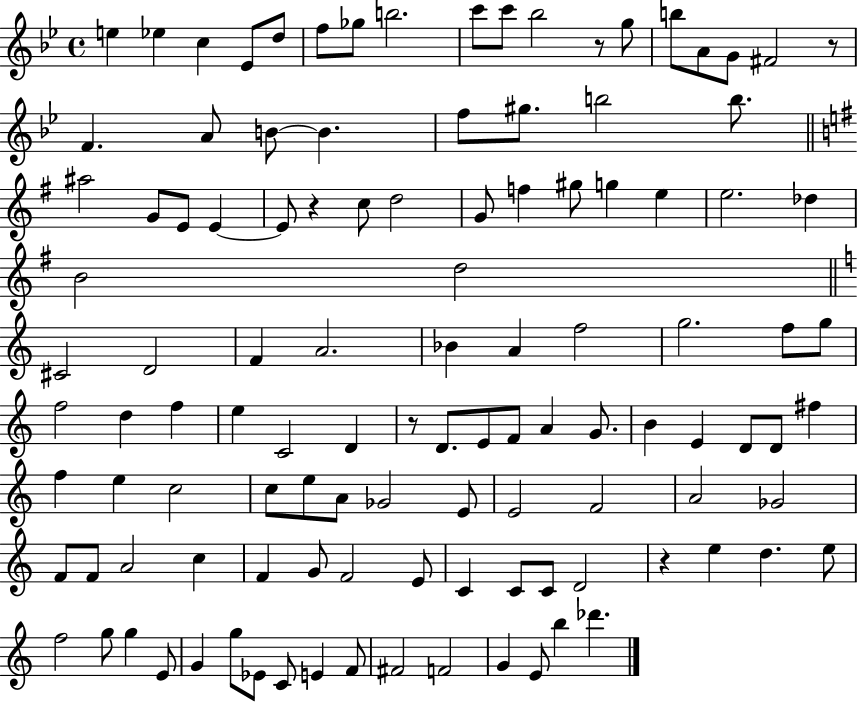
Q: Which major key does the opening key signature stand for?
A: Bb major